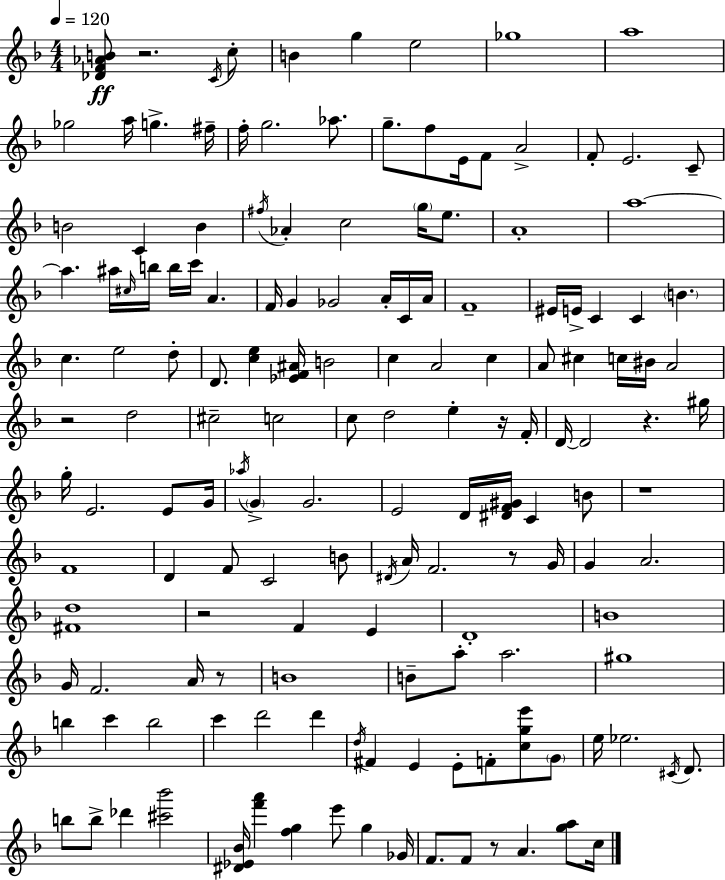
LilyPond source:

{
  \clef treble
  \numericTimeSignature
  \time 4/4
  \key f \major
  \tempo 4 = 120
  <des' f' aes' b'>8\ff r2. \acciaccatura { c'16 } c''8-. | b'4 g''4 e''2 | ges''1 | a''1 | \break ges''2 a''16 g''4.-> fis''16-- | f''16-. g''2. aes''8. | g''8.-- f''8 e'16 f'8 a'2-> | f'8-. e'2. c'8-- | \break b'2 c'4 b'4 | \acciaccatura { fis''16 } aes'4-. c''2 \parenthesize g''16 e''8. | a'1-. | a''1~ | \break a''4. ais''16 \grace { cis''16 } b''16 b''16 c'''16 a'4. | f'16 g'4 ges'2 a'16-. c'16 a'16 | f'1-- | eis'16 e'16-> c'4 c'4 \parenthesize b'4. | \break c''4. e''2 d''8-. | d'8. <c'' e''>4 <ees' f' ais'>16 b'2 | c''4 a'2 c''4 | a'8 cis''4 c''16 bis'16 a'2 | \break r2 d''2 | cis''2-- c''2 | c''8 d''2 e''4-. r16 f'16-. | d'16~ d'2 r4. gis''16 | \break g''16-. e'2. e'8 g'16 | \acciaccatura { aes''16 } \parenthesize g'4-> g'2. | e'2 d'16 <dis' f' gis'>16 c'4 b'8 | r1 | \break f'1 | d'4 f'8 c'2 b'8 | \acciaccatura { dis'16 } a'16 f'2. r8 g'16 | g'4 a'2. | \break <fis' d''>1 | r2 f'4 e'4 | d'1-. | b'1 | \break g'16 f'2. a'16 r8 | b'1 | b'8-- a''8-. a''2. | gis''1 | \break b''4 c'''4 b''2 | c'''4 d'''2 d'''4 | \acciaccatura { d''16 } fis'4 e'4 e'8-. f'8-. <c'' g'' e'''>8 \parenthesize g'8 | e''16 ees''2. \acciaccatura { cis'16 } d'8. | \break b''8 b''8-> des'''4 <cis''' bes'''>2 | <dis' ees' bes'>16 <f''' a'''>4 <f'' g''>4 e'''8 g''4 ges'16 | f'8. f'8 r8 a'4. <g'' a''>8 c''16 | \bar "|."
}